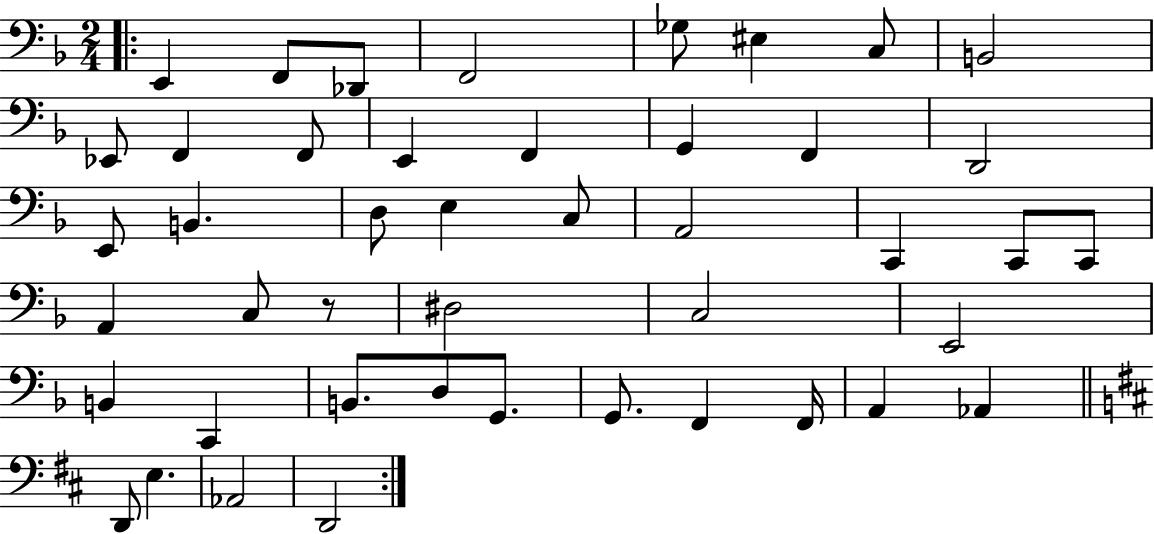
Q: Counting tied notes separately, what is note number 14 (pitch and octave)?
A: G2